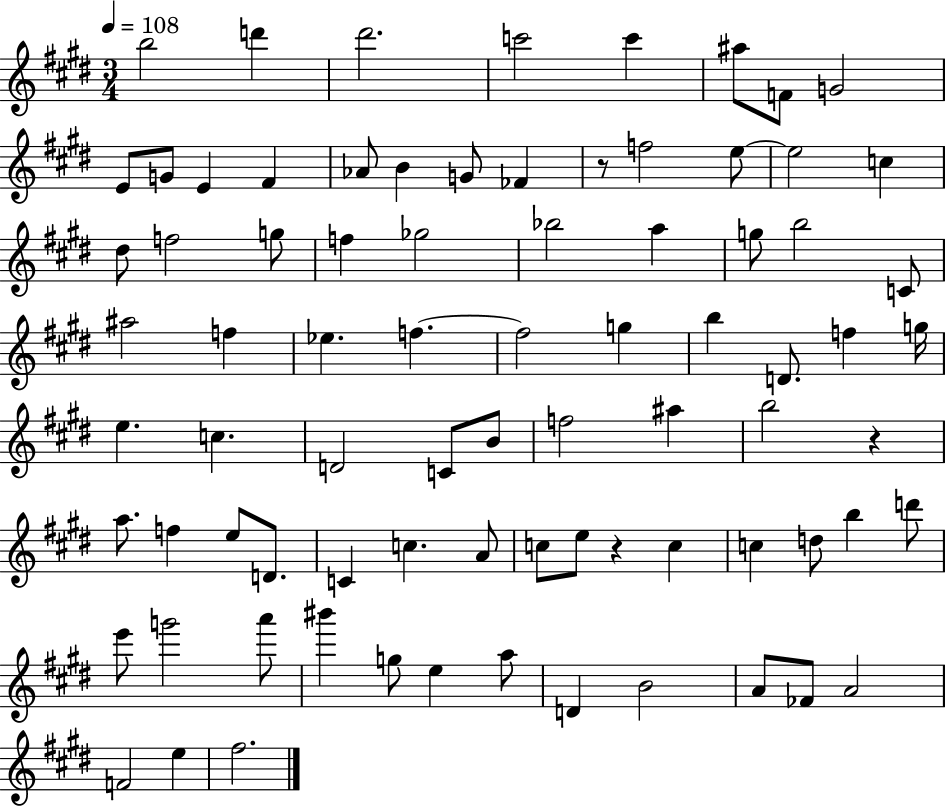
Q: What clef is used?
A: treble